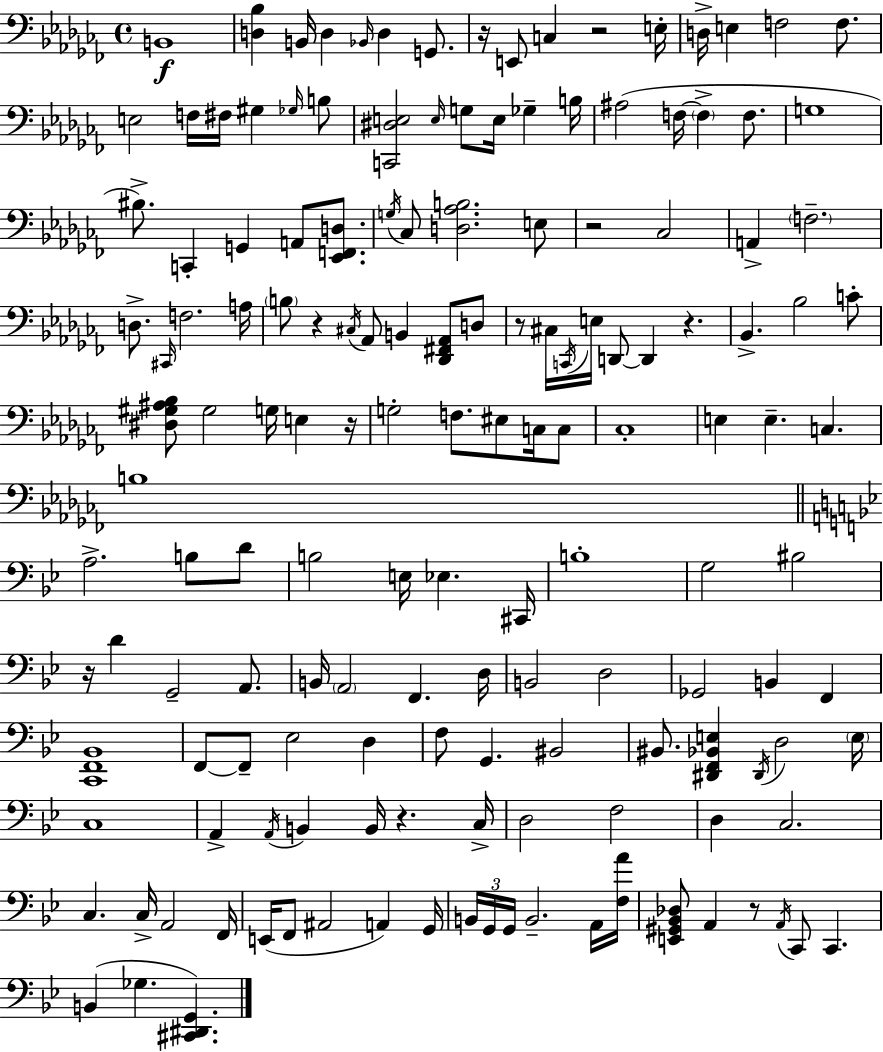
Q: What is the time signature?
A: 4/4